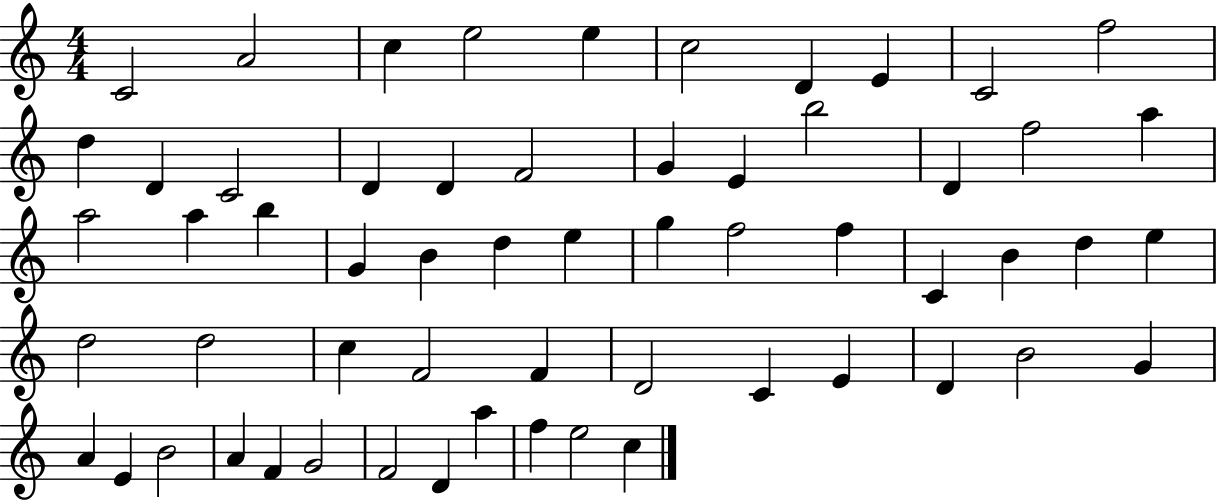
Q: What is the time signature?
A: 4/4